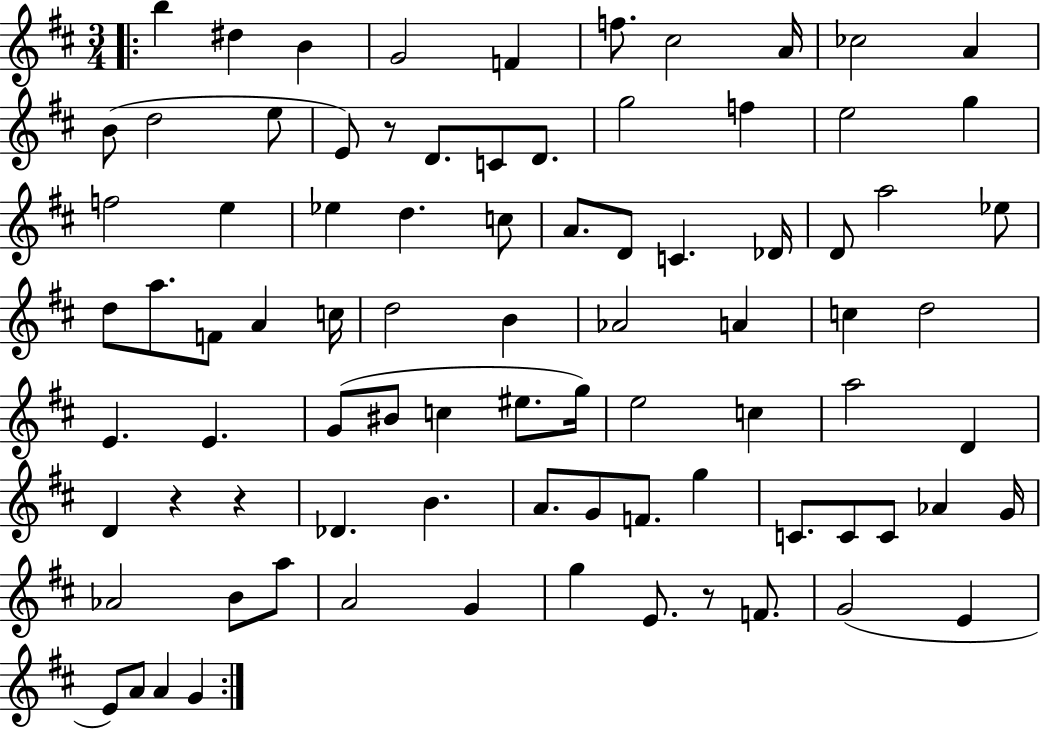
X:1
T:
M:3/4
L:1/8
K:D
|: b2 ^d2 B2 | G4 =F2 | =f3/2 c4 A/2 | _c4 A2 |
(B d4 e | E) z D3/2 =C D3/2 | g4 =f2 | e4 g2 |
=f4 e2 | _e2 d3 =c | A3/2 D =C3 _D/2 | D a4 _e |
d a3/2 =F A2 =c/2 | d4 B2 | _A4 =A2 | =c2 d4 |
E3 E3 | (G ^B =c2 ^e3/2 g/2) | e4 =c2 | a4 D2 |
D2 z2 z2 | _D3 B3 | A3/2 G =F3/2 g2 | =C3/2 =C =C _A2 G/2 |
_A4 B =a | A4 G2 | g2 E3/2 z =F3/2 | (G4 E2 |
E) A A2 G2 :|